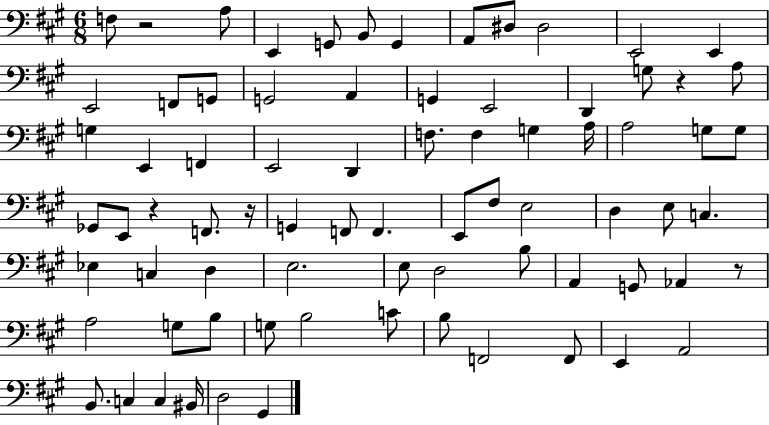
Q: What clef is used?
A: bass